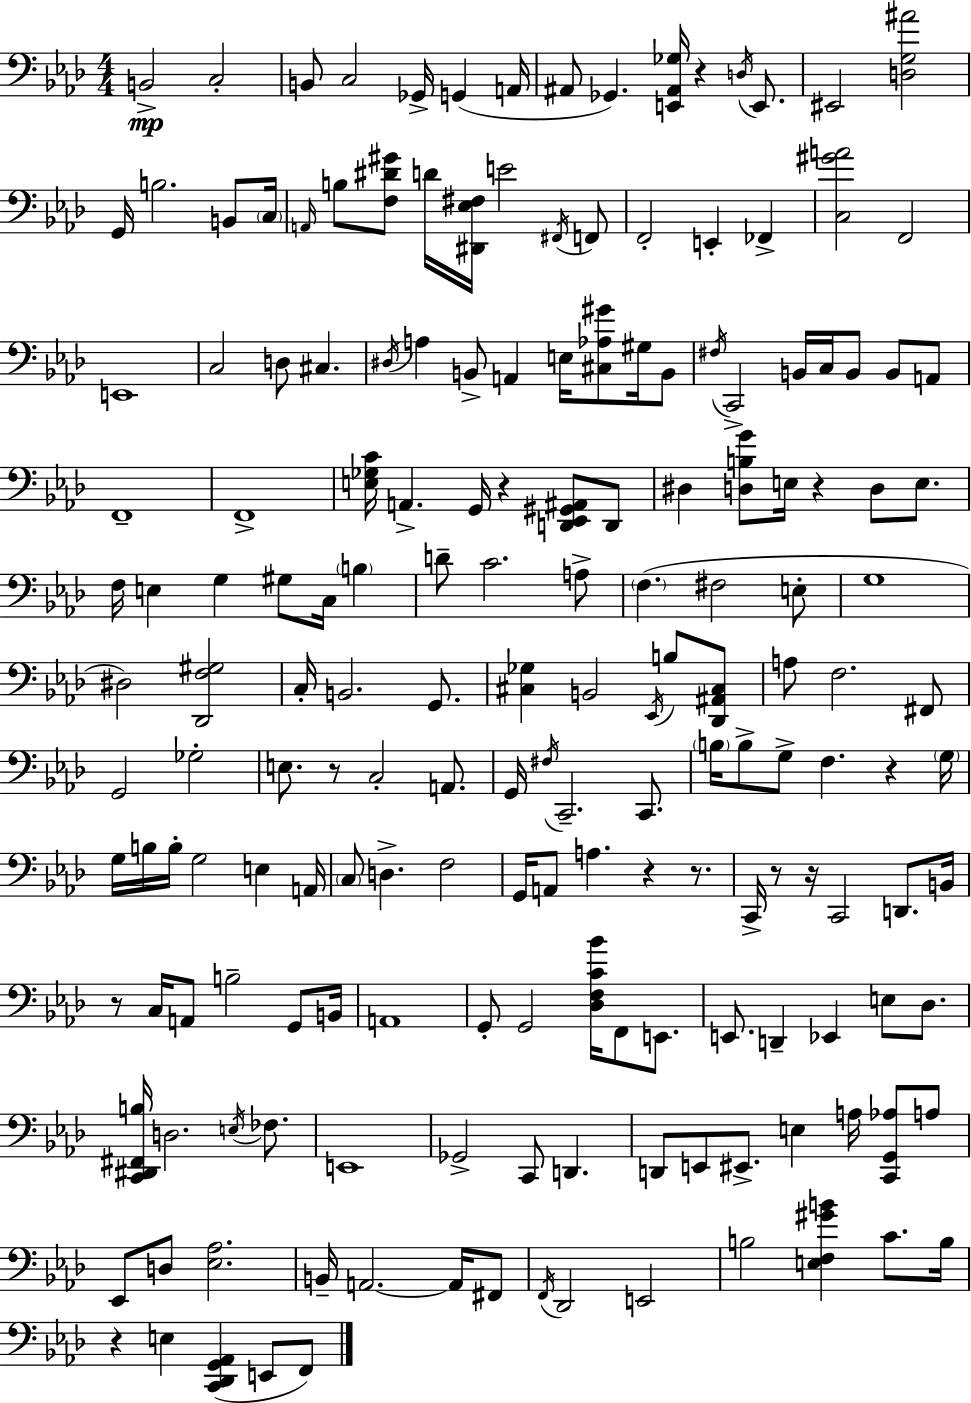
{
  \clef bass
  \numericTimeSignature
  \time 4/4
  \key aes \major
  b,2->\mp c2-. | b,8 c2 ges,16-> g,4( a,16 | ais,8 ges,4.) <e, ais, ges>16 r4 \acciaccatura { d16 } e,8. | eis,2 <d g ais'>2 | \break g,16 b2. b,8 \parenthesize c16 | \grace { a,16 } b8 <f dis' gis'>8 d'16 <dis, ees fis>16 e'2 \acciaccatura { fis,16 } f,8 | f,2-. e,4-. fes,4-> | <c gis' a'>2 f,2 | \break e,1 | c2 d8 cis4. | \acciaccatura { dis16 } a4 b,8-> a,4 e16 <cis aes gis'>8 gis16 b,8 | \acciaccatura { fis16 } c,2-> b,16 c16 b,8 b,8 a,8 | \break f,1-- | f,1-> | <e ges c'>16 a,4.-> g,16 r4 <d, ees, gis, ais,>8 d,8 | dis4 <d b g'>8 e16 r4 d8 e8. | \break f16 e4 g4 gis8 c16 \parenthesize b4 | d'8-- c'2. a8-> | \parenthesize f4.( fis2 e8-. | g1 | \break dis2) <des, f gis>2 | c16-. b,2. g,8. | <cis ges>4 b,2 \acciaccatura { ees,16 } b8 <des, ais, cis>8 | a8 f2. fis,8 | \break g,2 ges2-. | e8. r8 c2-. a,8. | g,16 \acciaccatura { fis16 } c,2.-- c,8. | \parenthesize b16 b8-> g8-> f4. r4 \parenthesize g16 | \break g16 b16 b16-. g2 e4 a,16 | \parenthesize c8 d4.-> f2 | g,16 a,8 a4. r4 r8. | c,16-> r8 r16 c,2 d,8. b,16 | \break r8 c16 a,8 b2-- g,8 b,16 | a,1 | g,8-. g,2 <des f c' bes'>16 f,8 e,8. | e,8. d,4-- ees,4 e8 des8. | \break <c, dis, fis, b>16 d2. \acciaccatura { e16 } fes8. | e,1 | ges,2-> c,8 d,4. | d,8 e,8 eis,8.-> e4 a16 <c, g, aes>8 a8 | \break ees,8 d8 <ees aes>2. | b,16-- a,2.~ a,16 fis,8 | \acciaccatura { f,16 } des,2 e,2 | b2 <e f gis' b'>4 c'8. b16 | \break r4 e4 <c, des, g, aes,>4( e,8 f,8) | \bar "|."
}